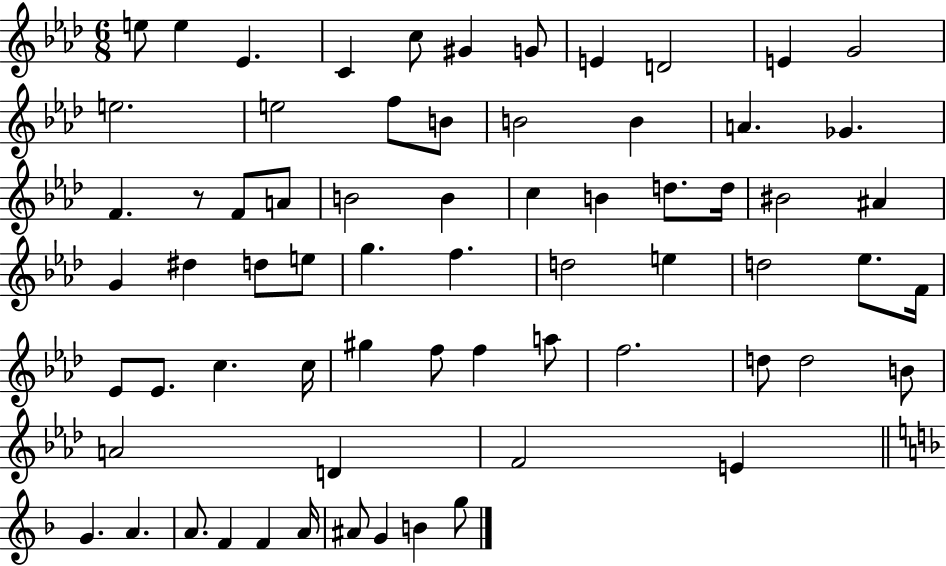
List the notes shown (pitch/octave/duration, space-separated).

E5/e E5/q Eb4/q. C4/q C5/e G#4/q G4/e E4/q D4/h E4/q G4/h E5/h. E5/h F5/e B4/e B4/h B4/q A4/q. Gb4/q. F4/q. R/e F4/e A4/e B4/h B4/q C5/q B4/q D5/e. D5/s B#4/h A#4/q G4/q D#5/q D5/e E5/e G5/q. F5/q. D5/h E5/q D5/h Eb5/e. F4/s Eb4/e Eb4/e. C5/q. C5/s G#5/q F5/e F5/q A5/e F5/h. D5/e D5/h B4/e A4/h D4/q F4/h E4/q G4/q. A4/q. A4/e. F4/q F4/q A4/s A#4/e G4/q B4/q G5/e